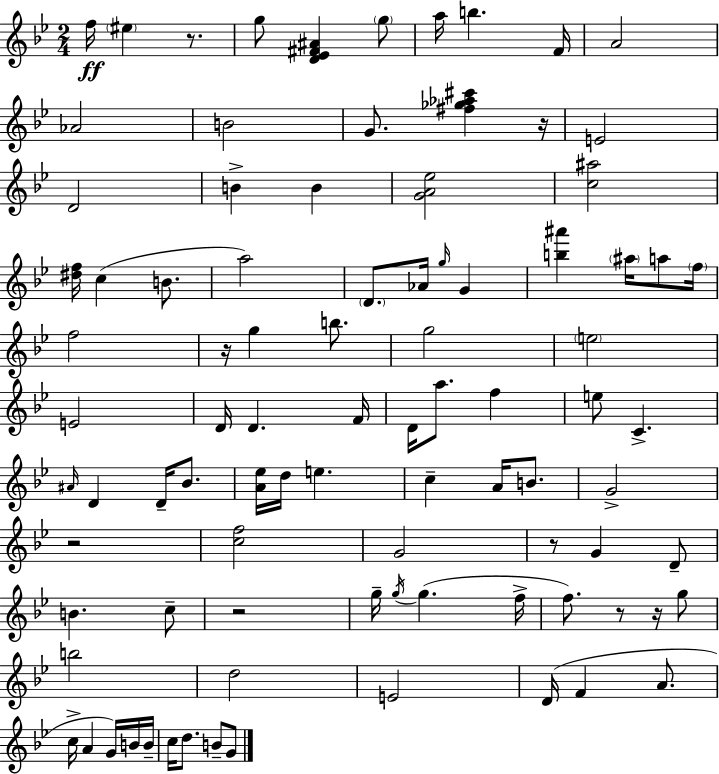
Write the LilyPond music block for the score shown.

{
  \clef treble
  \numericTimeSignature
  \time 2/4
  \key g \minor
  f''16\ff \parenthesize eis''4 r8. | g''8 <d' ees' fis' ais'>4 \parenthesize g''8 | a''16 b''4. f'16 | a'2 | \break aes'2 | b'2 | g'8. <fis'' ges'' aes'' cis'''>4 r16 | e'2 | \break d'2 | b'4-> b'4 | <g' a' ees''>2 | <c'' ais''>2 | \break <dis'' f''>16 c''4( b'8. | a''2) | \parenthesize d'8. aes'16 \grace { g''16 } g'4 | <b'' ais'''>4 \parenthesize ais''16 a''8 \parenthesize f''16 | \break f''2 | r16 g''4 b''8. | g''2 | \parenthesize e''2 | \break e'2 | d'16 d'4. f'16 | d'16 a''8. f''4 | e''8 c'4.-> | \break \grace { ais'16 } d'4 d'16-- bes'8. | <a' ees''>16 d''16 e''4. | c''4-- a'16 b'8. | g'2-> | \break r2 | <c'' f''>2 | g'2 | r8 g'4 d'8-- | \break b'4. c''8-- | r2 | g''16-- \acciaccatura { g''16 } g''4.( f''16-> | f''8.) r8 r16 g''8 | \break b''2 | d''2 | e'2 | d'16( f'4 a'8. | \break c''16-> a'4 g'16) b'16 b'16-- | c''16 d''8. b'8-- g'8 | \bar "|."
}